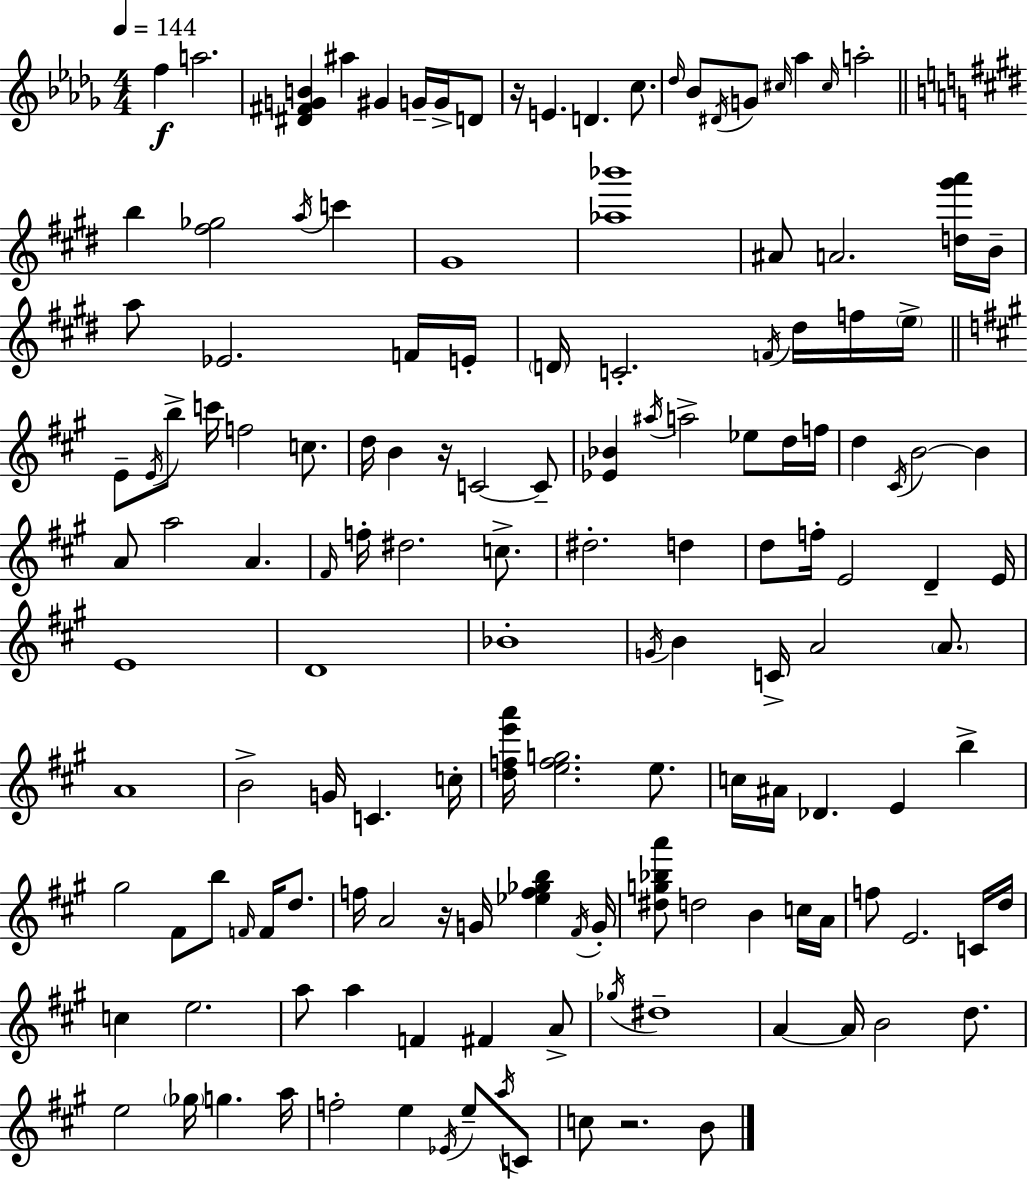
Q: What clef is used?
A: treble